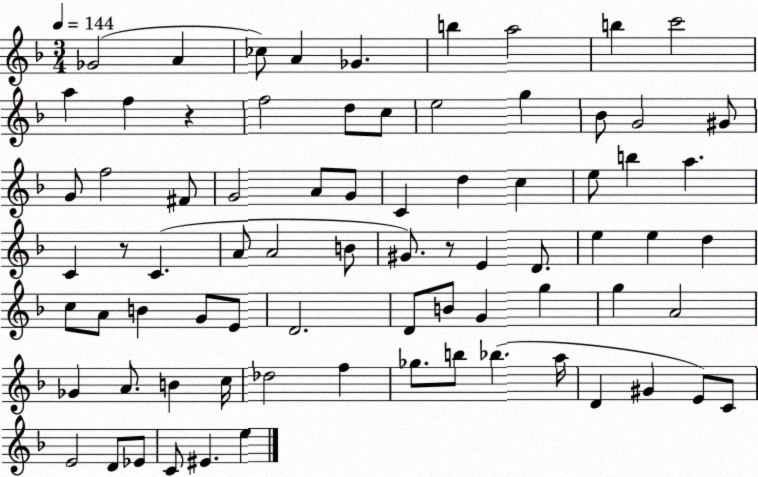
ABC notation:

X:1
T:
M:3/4
L:1/8
Q:1/4=144
K:F
(_G4 A2 | _c) A2 _G3 | =b2 a4 | =b2 c'4 |
a2 f2 z2 | f4 d c | e4 g2 | B G4 ^G |
G f4 ^F | G4 A G | C2 d2 c2 | e =b2 a3 |
C2 z (C3 | A A4 =B | ^G3/2) z E2 D3/2 | e2 e2 d2 |
c A =B2 G E | D6 | D =B G2 g2 | g2 A4 |
_G2 A3/2 =B2 c/2 | _d4 f2 | _g3/2 =b (_b3 a/2 | D2 ^G2 E) C |
E4 D _E | C ^E3 =e2 |]